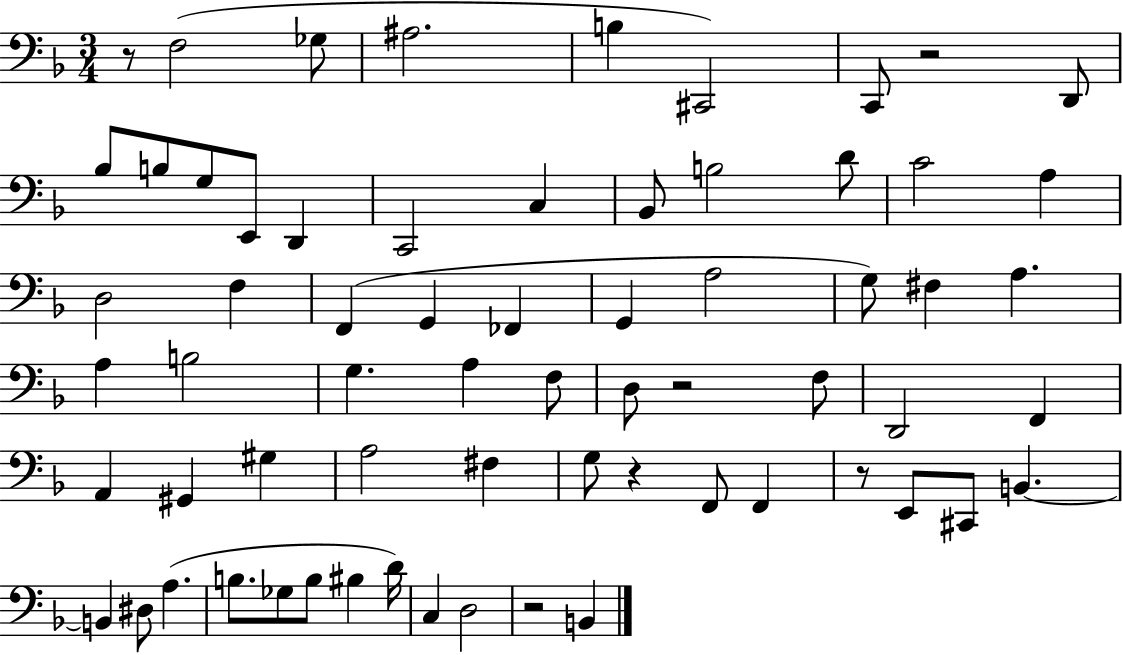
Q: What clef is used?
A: bass